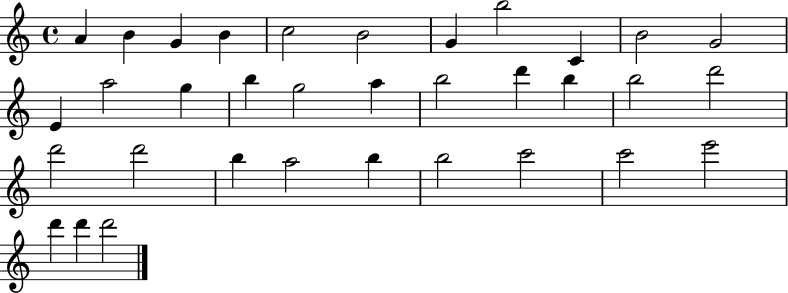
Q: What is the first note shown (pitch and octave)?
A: A4